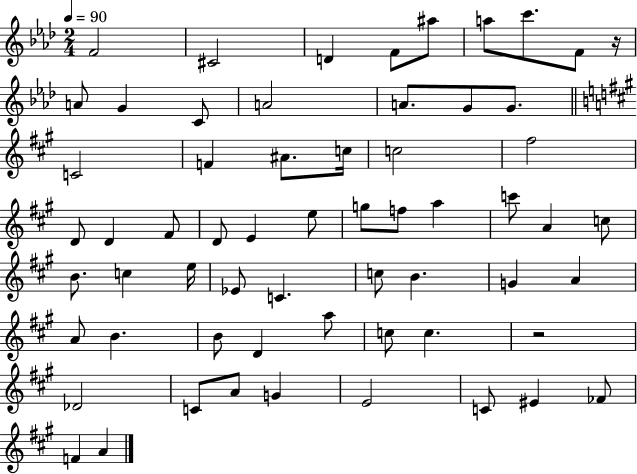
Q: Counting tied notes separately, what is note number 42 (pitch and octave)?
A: A4